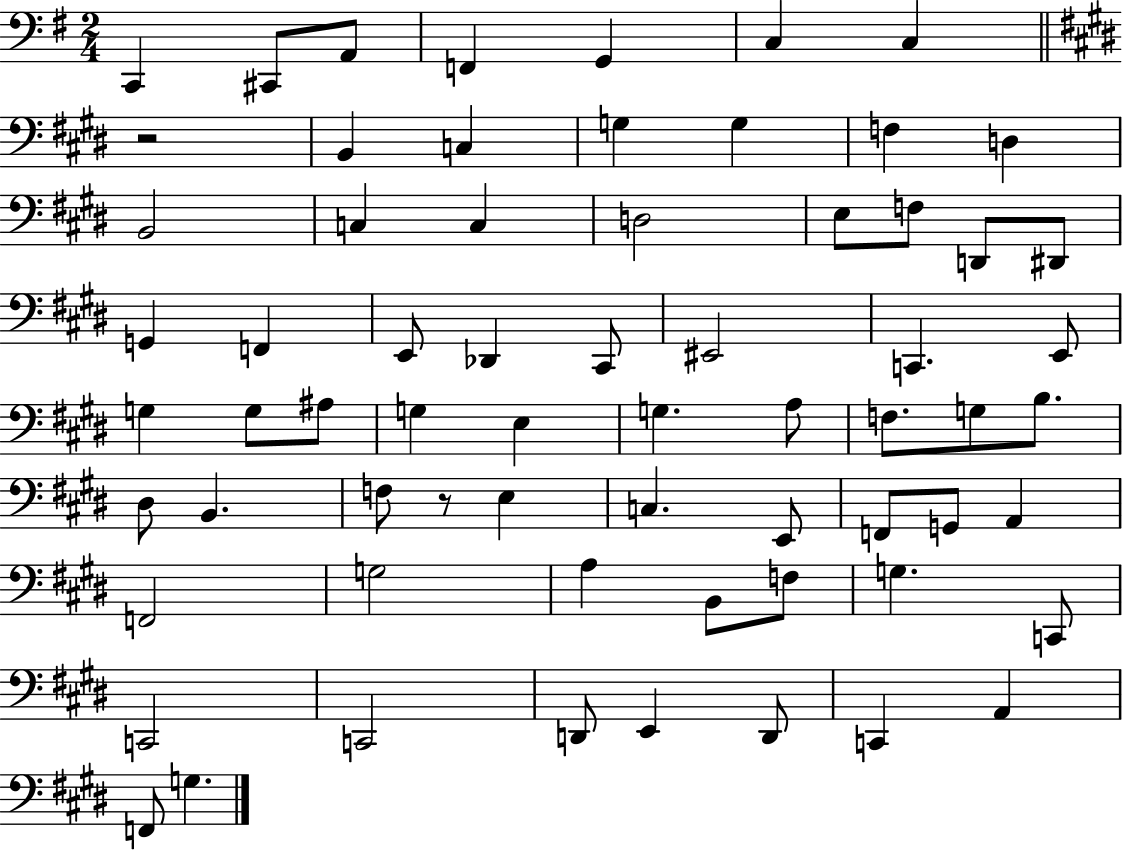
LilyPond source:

{
  \clef bass
  \numericTimeSignature
  \time 2/4
  \key g \major
  c,4 cis,8 a,8 | f,4 g,4 | c4 c4 | \bar "||" \break \key e \major r2 | b,4 c4 | g4 g4 | f4 d4 | \break b,2 | c4 c4 | d2 | e8 f8 d,8 dis,8 | \break g,4 f,4 | e,8 des,4 cis,8 | eis,2 | c,4. e,8 | \break g4 g8 ais8 | g4 e4 | g4. a8 | f8. g8 b8. | \break dis8 b,4. | f8 r8 e4 | c4. e,8 | f,8 g,8 a,4 | \break f,2 | g2 | a4 b,8 f8 | g4. c,8 | \break c,2 | c,2 | d,8 e,4 d,8 | c,4 a,4 | \break f,8 g4. | \bar "|."
}